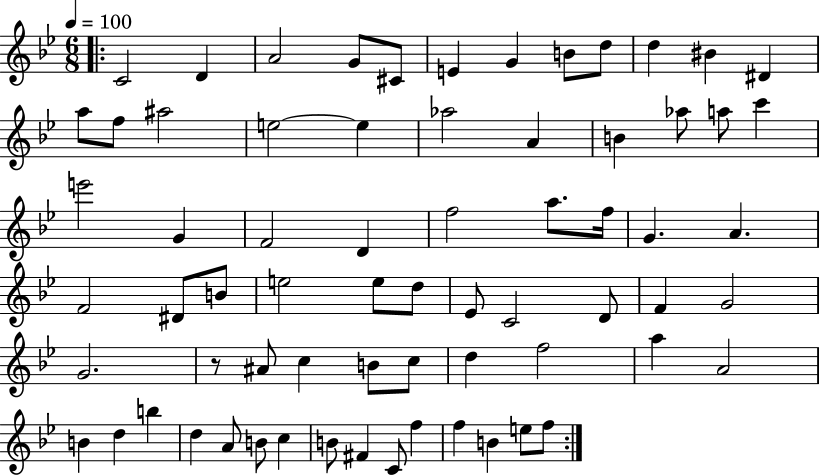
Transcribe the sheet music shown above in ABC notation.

X:1
T:
M:6/8
L:1/8
Q:1/4=100
K:Bb
|: C4 D2 | A4 G ^C | =E2 G2 =B d | d2 ^B2 ^D2 |
a f ^a4 | =e4- =e2 | _a4 =A2 | =B2 _a =a c'2 |
=e'4 G2 | F4 D2 | f4 a3/2 f/2 | G3 A3 |
F4 ^D =B | =e4 =e d | E C4 D | F2 G4 |
G6 | z ^A c2 =B c | d2 f4 | a2 A4 |
=B2 d2 =b2 | d2 A =B c2 | =B ^F2 C =f2 | f2 =B2 =e f :|